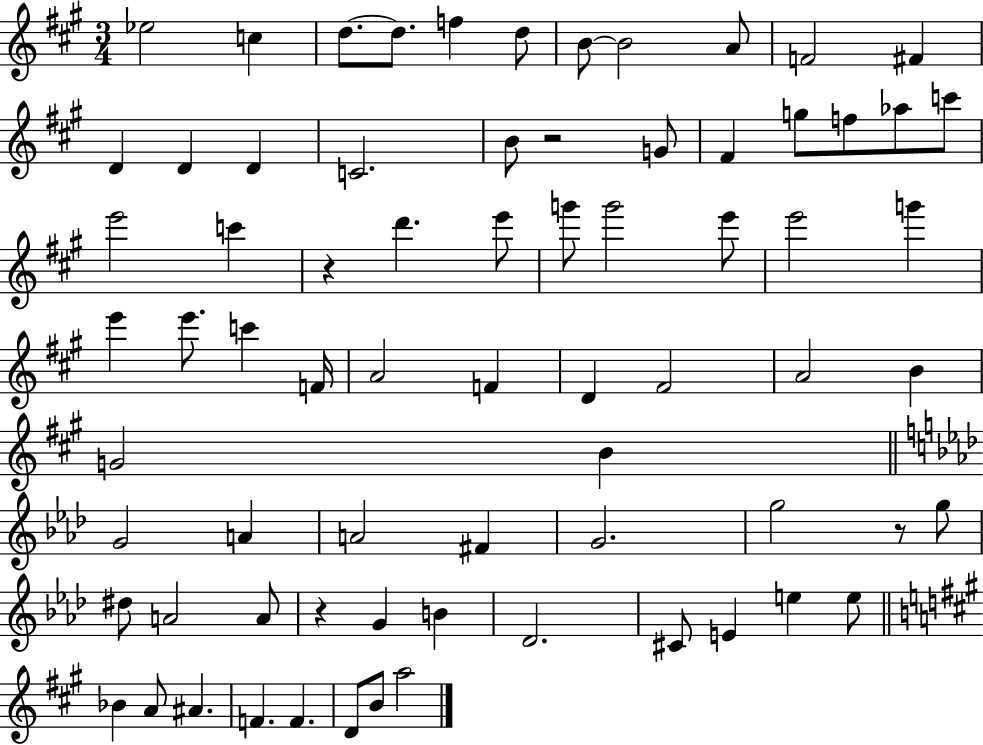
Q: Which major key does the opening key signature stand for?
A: A major